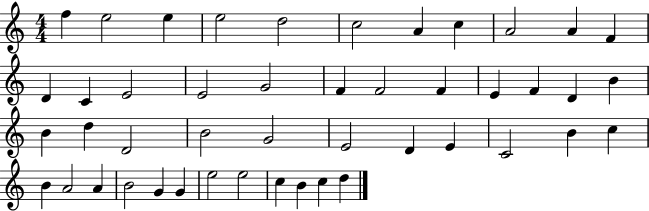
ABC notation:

X:1
T:
M:4/4
L:1/8
K:C
f2 e4 e2 | e4 d4 | c4 A2 c2 | A4 A2 F2 |
D2 C2 E4 | E4 G4 | F2 F4 F2 | E2 F2 D2 B2 |
B2 d2 D4 | B4 G4 | E4 D2 E2 | C4 B2 c2 |
B2 A4 A2 | B4 G2 G2 | e4 e4 | c2 B2 c2 d2 |]